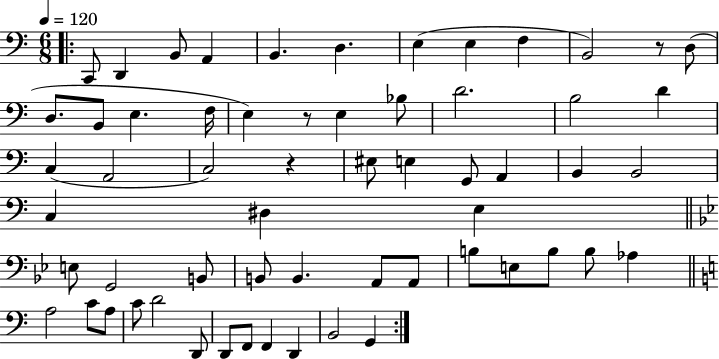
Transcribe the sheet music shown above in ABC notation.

X:1
T:
M:6/8
L:1/8
Q:1/4=120
K:C clef=bass
|: C,, D,,2 B,, A,,2 | B,,3 D,3 | (E,2 E,2 F,2 | B,,4) z (D, |
D,3/2 B,, E,3 F,/2 | E,2) z E,2 _B, | D6 | B,4 D2 |
(C,2 A,,4 | C,4) z2 | ^E, =E,2 G,, A,,2 | B,,2 B,,4 |
C,2 ^D,2 E,2 ||
K:Bb clef=bass
=E, G,,4 =B,, | =B,, =B,,3 A,, A,, | =B, =E, =B, =B, _A,2 ||
K:C clef=bass
A,4 C A, | C D4 D,, | D,, F,, F,,2 D,,2 | B,,4 G,,2 :|